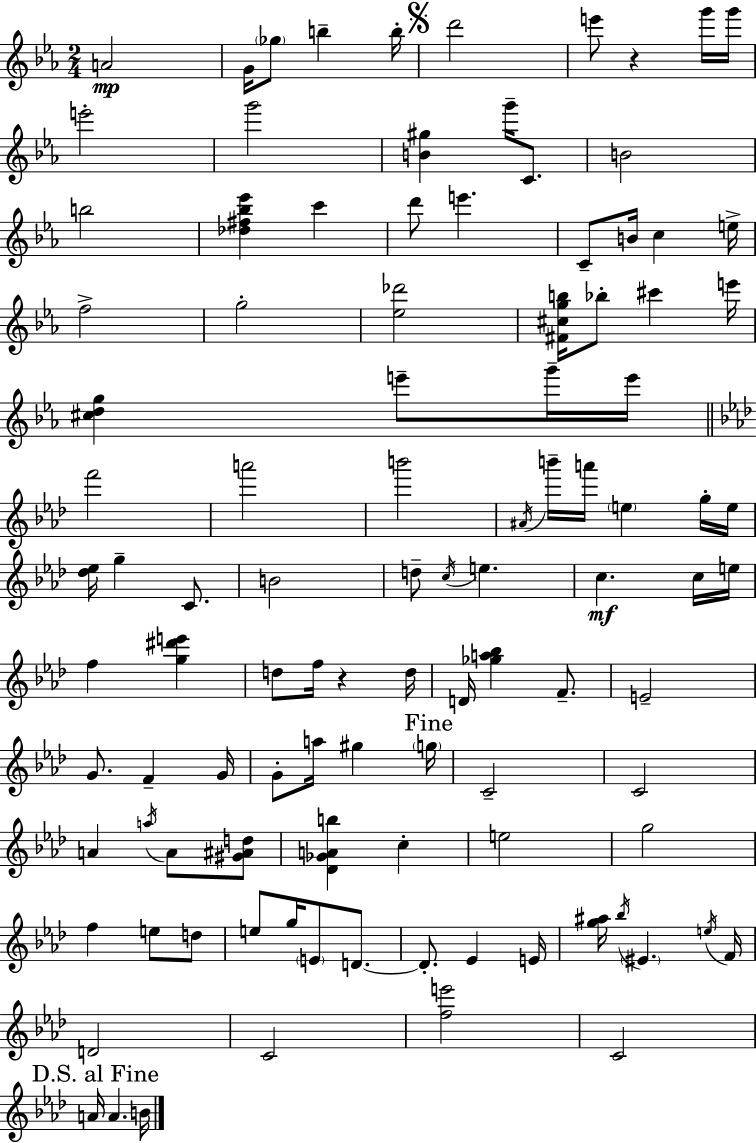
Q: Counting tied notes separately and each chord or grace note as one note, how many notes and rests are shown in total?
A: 104